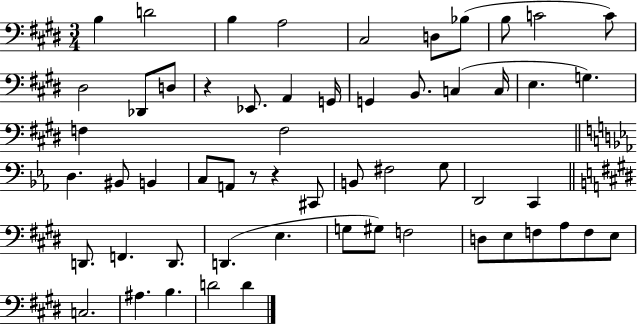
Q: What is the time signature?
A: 3/4